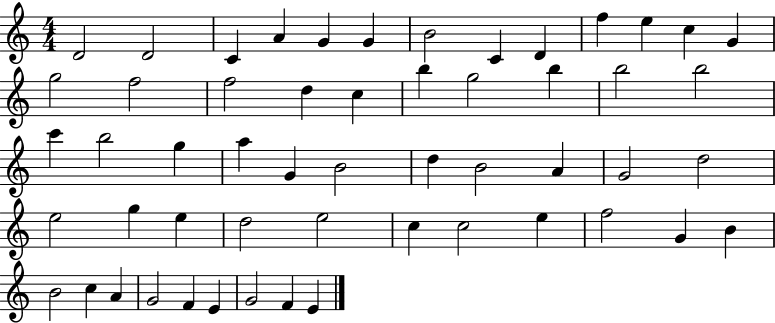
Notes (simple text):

D4/h D4/h C4/q A4/q G4/q G4/q B4/h C4/q D4/q F5/q E5/q C5/q G4/q G5/h F5/h F5/h D5/q C5/q B5/q G5/h B5/q B5/h B5/h C6/q B5/h G5/q A5/q G4/q B4/h D5/q B4/h A4/q G4/h D5/h E5/h G5/q E5/q D5/h E5/h C5/q C5/h E5/q F5/h G4/q B4/q B4/h C5/q A4/q G4/h F4/q E4/q G4/h F4/q E4/q